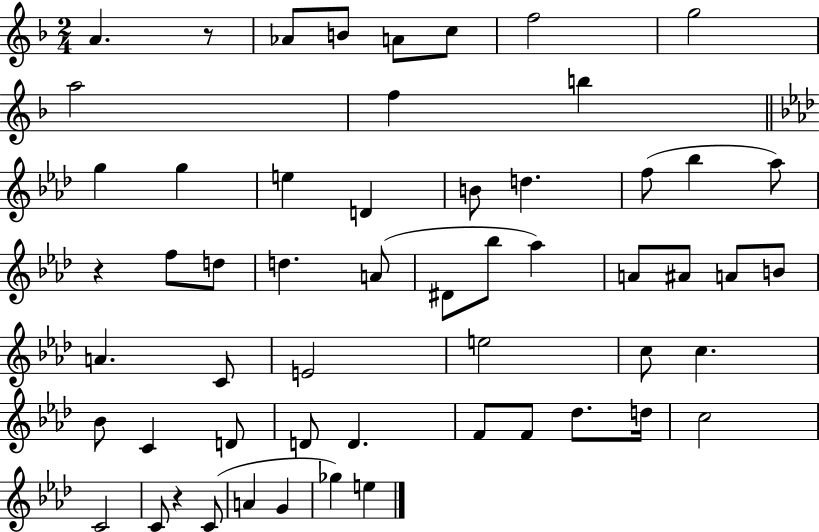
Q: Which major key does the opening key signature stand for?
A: F major